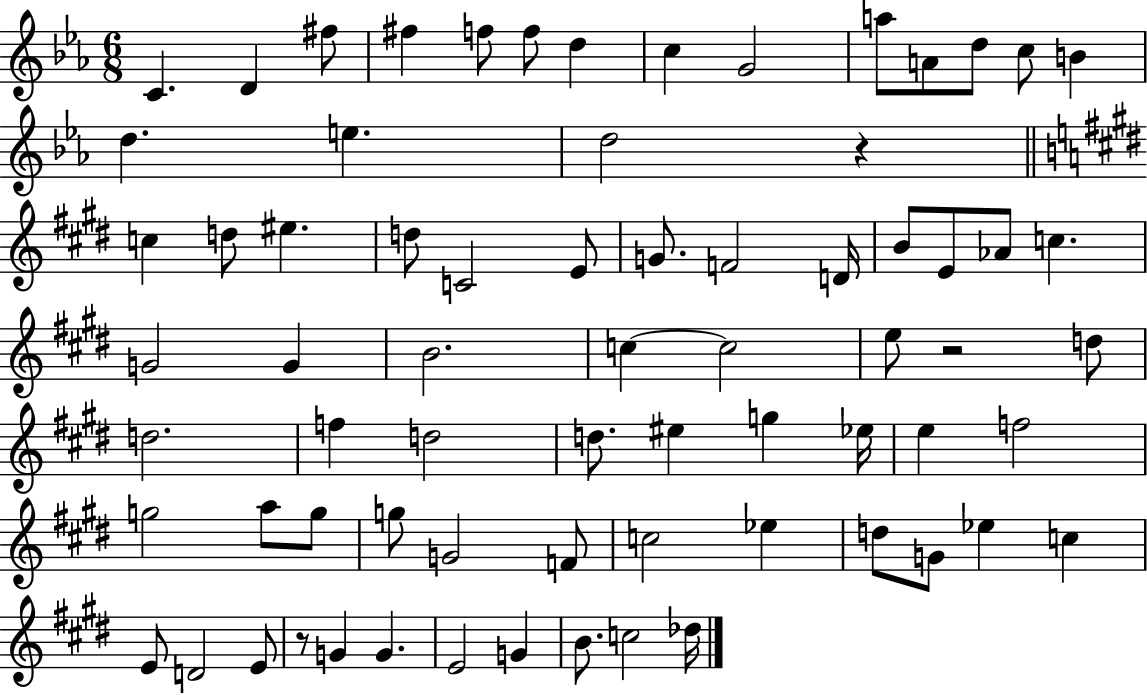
C4/q. D4/q F#5/e F#5/q F5/e F5/e D5/q C5/q G4/h A5/e A4/e D5/e C5/e B4/q D5/q. E5/q. D5/h R/q C5/q D5/e E#5/q. D5/e C4/h E4/e G4/e. F4/h D4/s B4/e E4/e Ab4/e C5/q. G4/h G4/q B4/h. C5/q C5/h E5/e R/h D5/e D5/h. F5/q D5/h D5/e. E#5/q G5/q Eb5/s E5/q F5/h G5/h A5/e G5/e G5/e G4/h F4/e C5/h Eb5/q D5/e G4/e Eb5/q C5/q E4/e D4/h E4/e R/e G4/q G4/q. E4/h G4/q B4/e. C5/h Db5/s